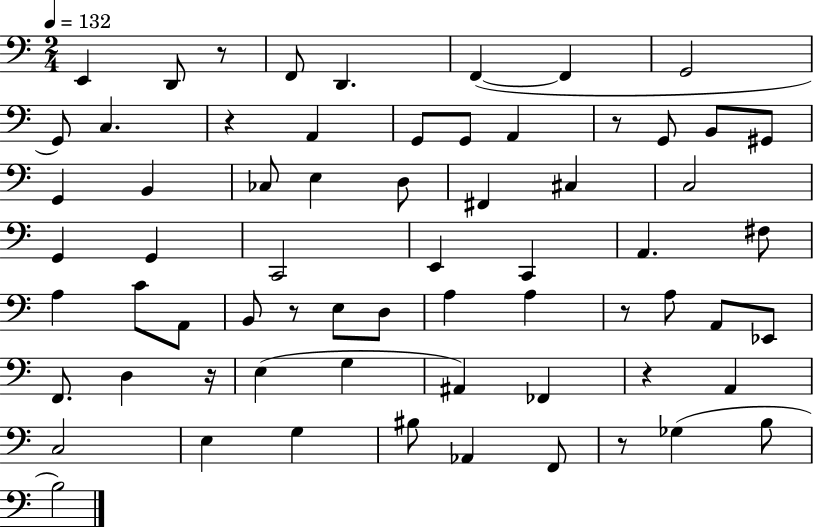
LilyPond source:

{
  \clef bass
  \numericTimeSignature
  \time 2/4
  \key c \major
  \tempo 4 = 132
  e,4 d,8 r8 | f,8 d,4. | f,4~( f,4 | g,2 | \break g,8) c4. | r4 a,4 | g,8 g,8 a,4 | r8 g,8 b,8 gis,8 | \break g,4 b,4 | ces8 e4 d8 | fis,4 cis4 | c2 | \break g,4 g,4 | c,2 | e,4 c,4 | a,4. fis8 | \break a4 c'8 a,8 | b,8 r8 e8 d8 | a4 a4 | r8 a8 a,8 ees,8 | \break f,8. d4 r16 | e4( g4 | ais,4) fes,4 | r4 a,4 | \break c2 | e4 g4 | bis8 aes,4 f,8 | r8 ges4( b8 | \break b2) | \bar "|."
}